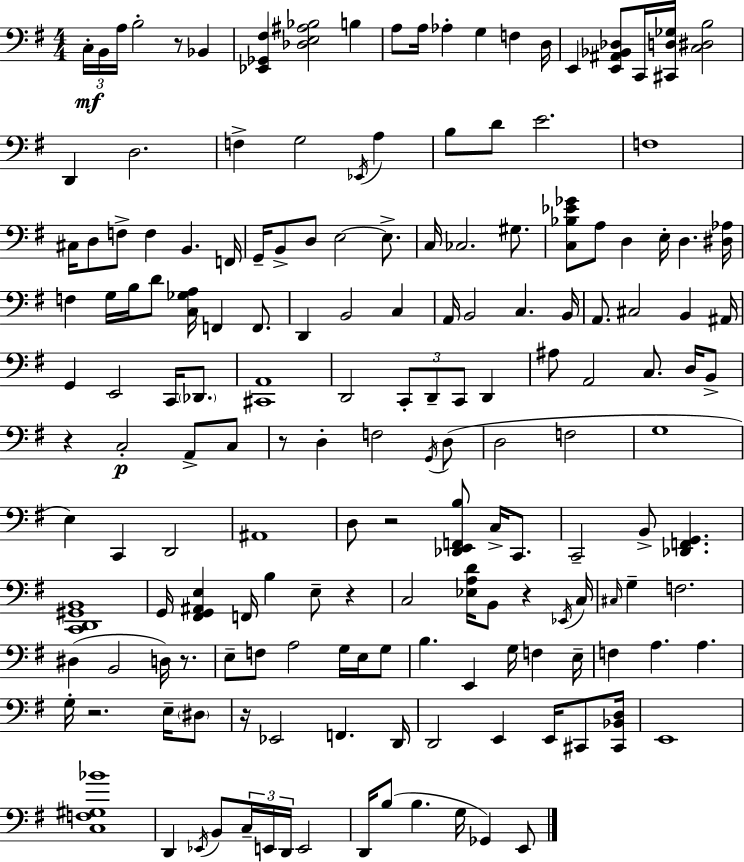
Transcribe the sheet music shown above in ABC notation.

X:1
T:
M:4/4
L:1/8
K:G clef=bass
(3!mf!.C,/2 B,,/2 A,/2 .B,4 z _B,,2 | [_E,,_G,,F,]2 [_D,=E,^A,_B,]4 =B,2 | A, A,/2 ._A,2 G,2 =F,2 D,/2 | E,,2 [E,,^A,,_B,,_D,] C,,/2 [^C,,=D,_G,]/2 [=C,^D,=B,]4 |
D,,2 D,6 | !accent!=F,2 G,4 {/_E,,/2} A,2 | B, D E6 | =F,8 |
^C,/2 D, !accent!=F, =F,2 B,,3 =F,,/2 | !tenuto!G,,/2 !accent!B,, D, E,4- !accent!E,3/2 | C,/2 _C,6 ^G,3/2 | [C,_B,_E_G] A, D,2 .=E,/2 D,3 [^D,_A,]/2 |
=F,2 G,/2 B,/2 D [C,_G,A,]/2 =F,,2 =F,,3/2 | D,,2 B,,4 C,2 | A,,/2 B,,4 C,3 B,,/2 | A,,3/2 ^C,4 B,,2 ^A,,/2 |
G,,2 E,,4 C,,/2 _D,,3/2 | [^C,,A,,]8 | D,,4 (3.C,, !tenuto!D,, C,, D,,2 | ^A, =A,,4 C,3/2 D,/2 !accent!B,, |
z2 !p!.C,4 !accent!A,, C, | z .D,2 =F,4 {/G,,/2} (D, | D,4 =F,4 | G,8 |
E,2) C,,2 D,,4 | ^A,,8 | D, z4 [_D,,E,,=F,,B,] !accent!C,/2 C,,3/2 | !tenuto!C,,4 !accent!B,, [_D,,=F,,G,,]3 |
[C,,D,,^G,,B,,]8 | G,,/2 [F,,G,,^A,,E,]2 =F,,/2 B,2 !tenuto!E, z2 | C,4 [_E,A,D]/2 B,, z2 {/_E,,/2} C,/2 | {^C,/2} !tenuto!G,2 =F,6 |
(^D,2 B,,4 =D,/2) z3/2 | !tenuto!E, =F, A,4 G,/2 E,/2 G, | B,3 E,,2 G,/2 =F,2 !tenuto!E,/2 | =F,2 A,3 A,3 |
.G,/2 z6 !tenuto!E,/2 ^D, | z/2 _E,,4 =F,,3 D,,/2 | D,,4 E,,2 E,,/2 ^C,, [^C,,_B,,D,]/2 | E,,8 |
[C,=F,^G,_B]8 | D,,2 {/_E,,/2} B,, (3!tenuto!C,/2 =E,,/2 D,,/2 =E,,4 | D,,/2 (B, B,3 G,/2 _G,,2) E,, |]